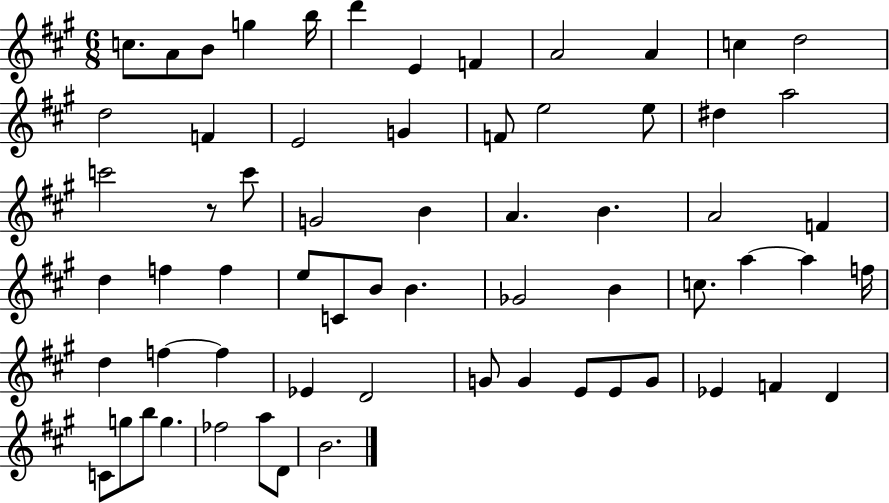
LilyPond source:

{
  \clef treble
  \numericTimeSignature
  \time 6/8
  \key a \major
  c''8. a'8 b'8 g''4 b''16 | d'''4 e'4 f'4 | a'2 a'4 | c''4 d''2 | \break d''2 f'4 | e'2 g'4 | f'8 e''2 e''8 | dis''4 a''2 | \break c'''2 r8 c'''8 | g'2 b'4 | a'4. b'4. | a'2 f'4 | \break d''4 f''4 f''4 | e''8 c'8 b'8 b'4. | ges'2 b'4 | c''8. a''4~ a''4 f''16 | \break d''4 f''4~ f''4 | ees'4 d'2 | g'8 g'4 e'8 e'8 g'8 | ees'4 f'4 d'4 | \break c'8 g''8 b''8 g''4. | fes''2 a''8 d'8 | b'2. | \bar "|."
}